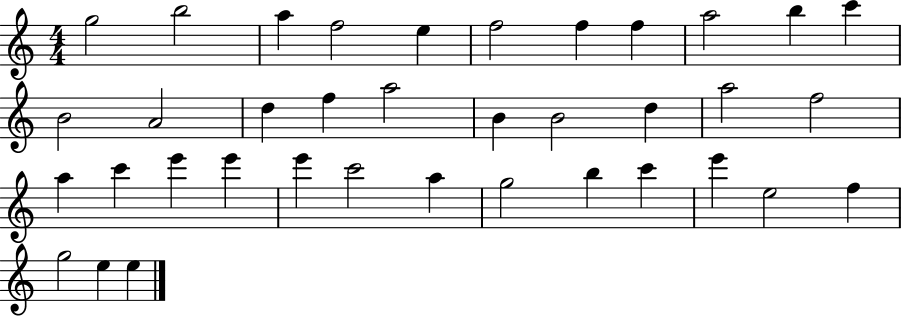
X:1
T:
M:4/4
L:1/8
K:C
g4 b4 | a2 f4 e2 | f4 f2 f2 | a4 b2 c'2 |
B4 A4 | d2 f2 a4 | B2 B4 d2 | a4 f4 |
a2 c'2 e'2 e'2 | e'2 c'4 a2 | g4 b2 c'2 | e'2 e4 f2 |
g4 e2 e2 |]